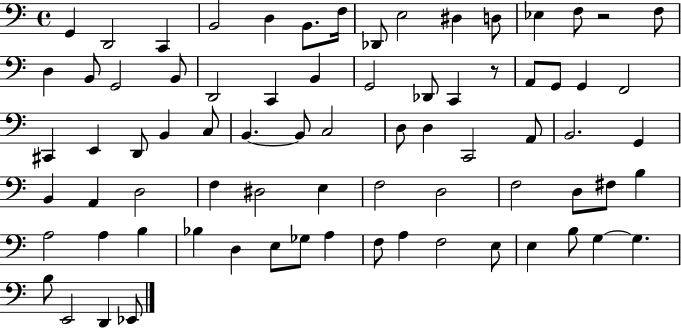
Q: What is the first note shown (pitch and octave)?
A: G2